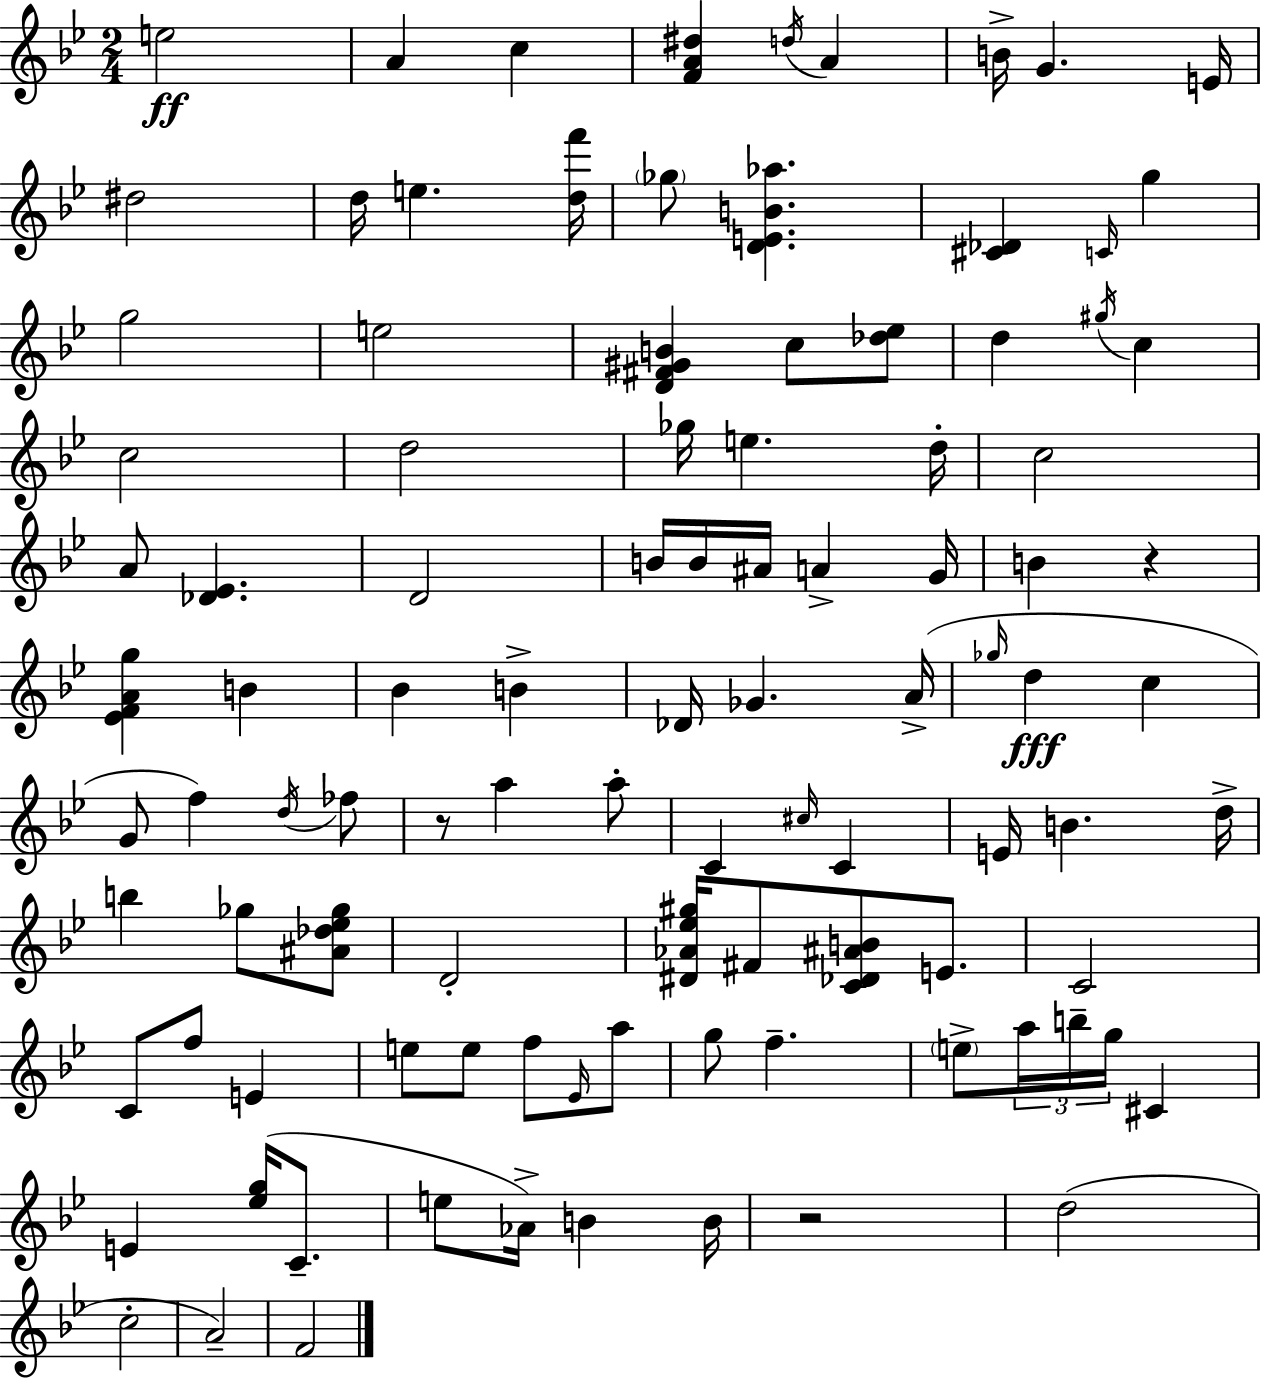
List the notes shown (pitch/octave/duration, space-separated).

E5/h A4/q C5/q [F4,A4,D#5]/q {D5/s} A4/q B4/s G4/q. E4/s D#5/h D5/s E5/q. [D5,F6]/s Gb5/e [D4,E4,B4,Ab5]/q. [C#4,Db4]/q {C4/s} G5/q G5/h E5/h [D4,F#4,G#4,B4]/q C5/e [Db5,Eb5]/e D5/q {G#5/s} C5/q C5/h D5/h Gb5/s E5/q. D5/s C5/h A4/e [Db4,Eb4]/q. D4/h B4/s B4/s A#4/s A4/q G4/s B4/q R/q [Eb4,F4,A4,G5]/q B4/q Bb4/q B4/q Db4/s Gb4/q. A4/s {Gb5/s} D5/q C5/q G4/e F5/q {D5/s} Fb5/e R/e A5/q A5/e C4/q {C#5/s} C4/q E4/s B4/q. D5/s B5/q Gb5/e [A#4,Db5,Eb5,Gb5]/e D4/h [D#4,Ab4,Eb5,G#5]/s F#4/e [C4,Db4,A#4,B4]/e E4/e. C4/h C4/e F5/e E4/q E5/e E5/e F5/e {Eb4/s} A5/e G5/e F5/q. E5/e 3(A5/s B5/s G5/s) C#4/q E4/q [Eb5,G5]/s C4/e. E5/e Ab4/s B4/q B4/s R/h D5/h C5/h A4/h F4/h